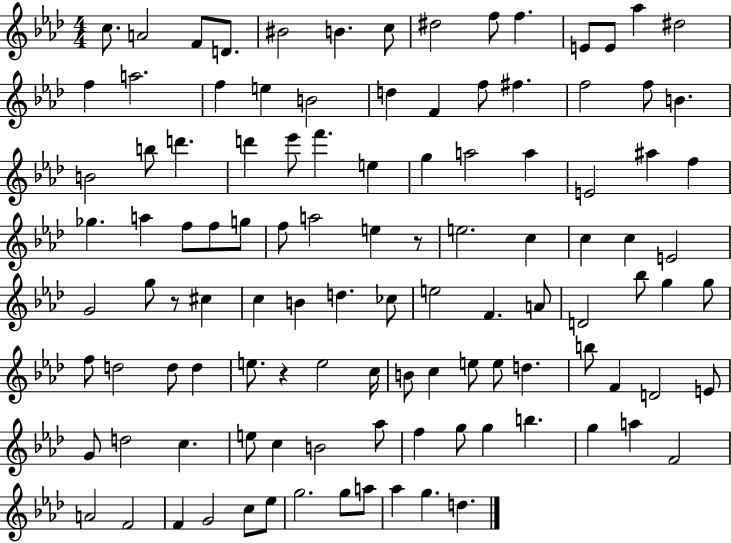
{
  \clef treble
  \numericTimeSignature
  \time 4/4
  \key aes \major
  c''8. a'2 f'8 d'8. | bis'2 b'4. c''8 | dis''2 f''8 f''4. | e'8 e'8 aes''4 dis''2 | \break f''4 a''2. | f''4 e''4 b'2 | d''4 f'4 f''8 fis''4. | f''2 f''8 b'4. | \break b'2 b''8 d'''4. | d'''4 ees'''8 f'''4. e''4 | g''4 a''2 a''4 | e'2 ais''4 f''4 | \break ges''4. a''4 f''8 f''8 g''8 | f''8 a''2 e''4 r8 | e''2. c''4 | c''4 c''4 e'2 | \break g'2 g''8 r8 cis''4 | c''4 b'4 d''4. ces''8 | e''2 f'4. a'8 | d'2 bes''8 g''4 g''8 | \break f''8 d''2 d''8 d''4 | e''8. r4 e''2 c''16 | b'8 c''4 e''8 e''8 d''4. | b''8 f'4 d'2 e'8 | \break g'8 d''2 c''4. | e''8 c''4 b'2 aes''8 | f''4 g''8 g''4 b''4. | g''4 a''4 f'2 | \break a'2 f'2 | f'4 g'2 c''8 ees''8 | g''2. g''8 a''8 | aes''4 g''4. d''4. | \break \bar "|."
}